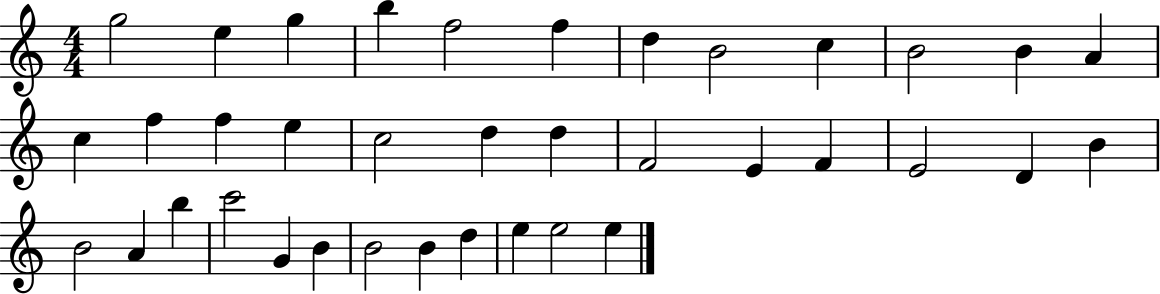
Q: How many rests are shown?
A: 0